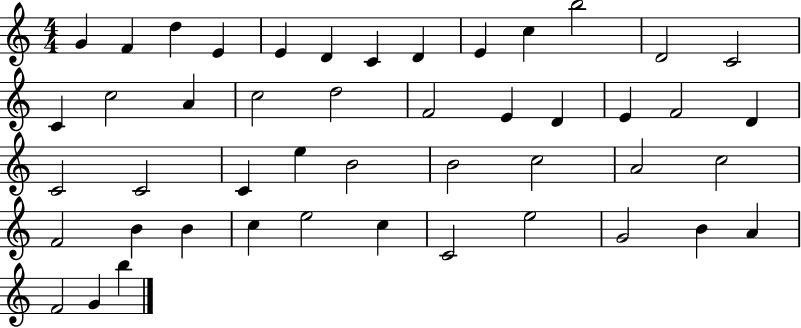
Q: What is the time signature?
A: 4/4